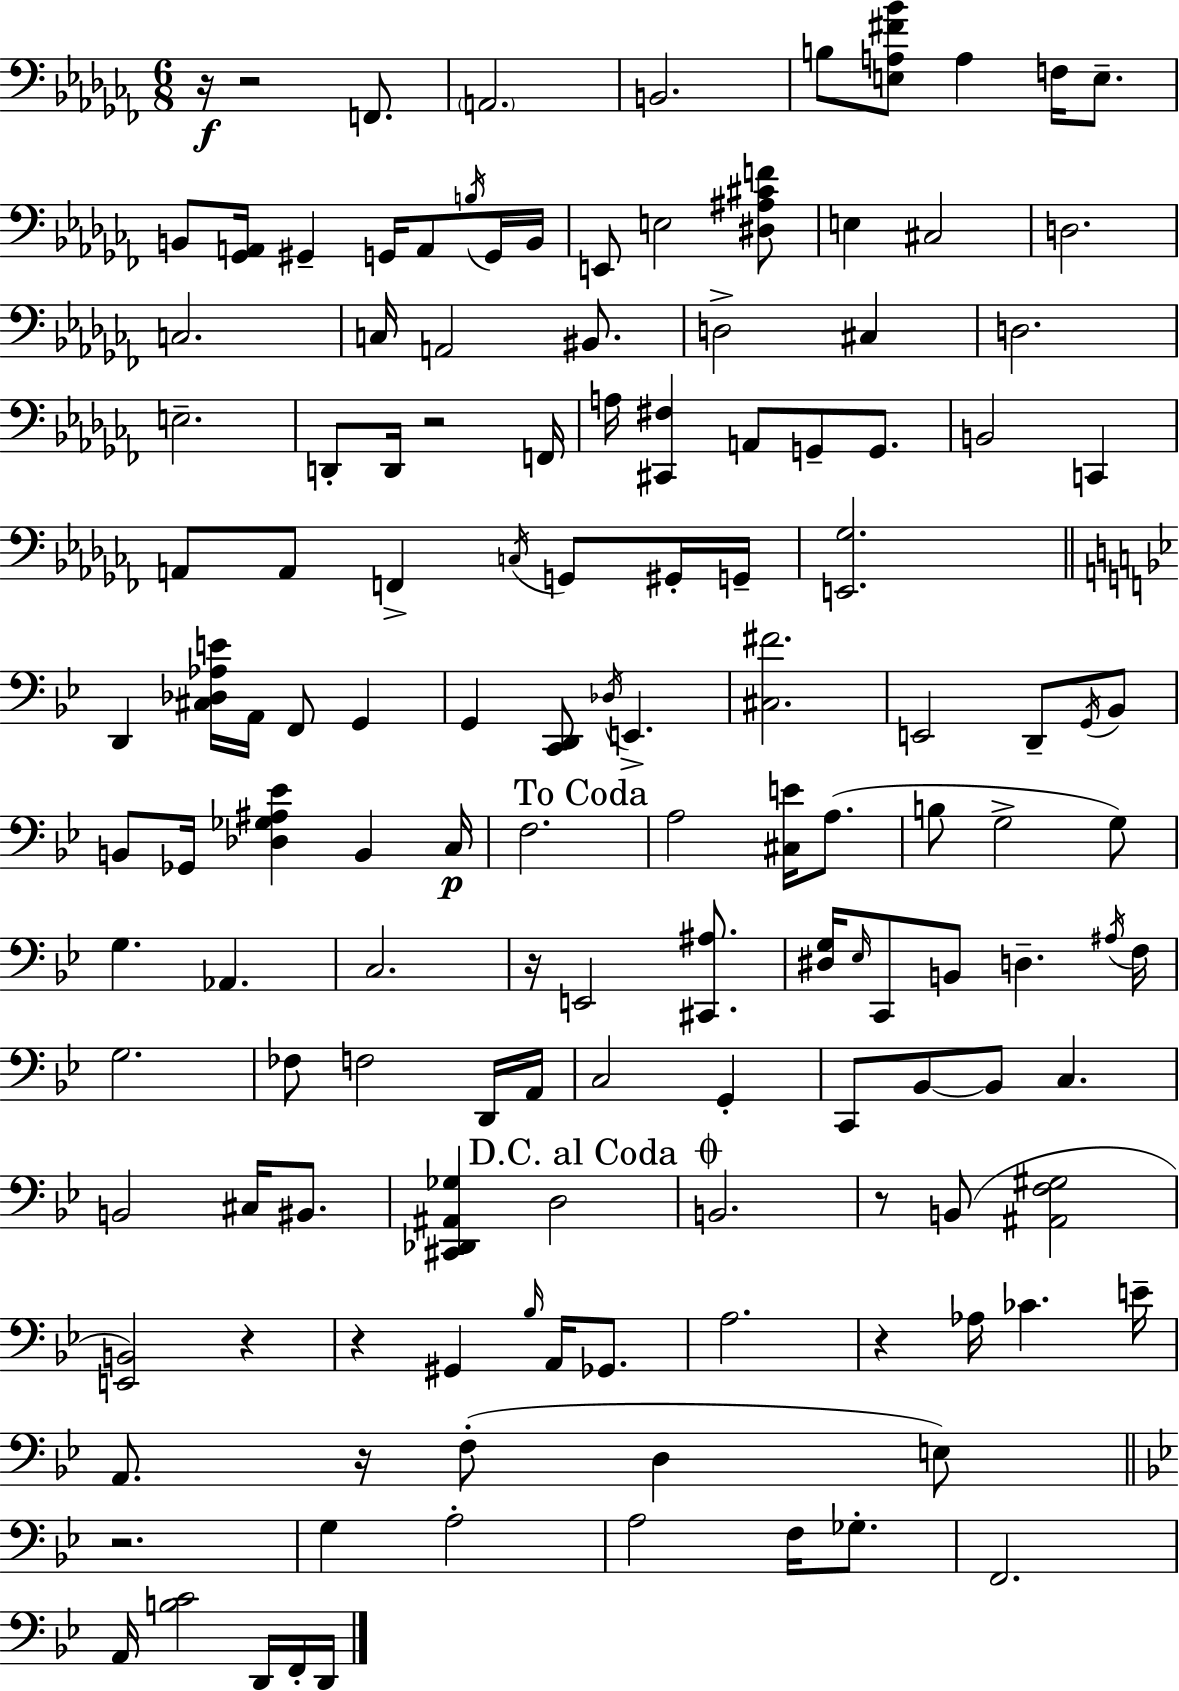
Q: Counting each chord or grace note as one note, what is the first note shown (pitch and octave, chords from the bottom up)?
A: F2